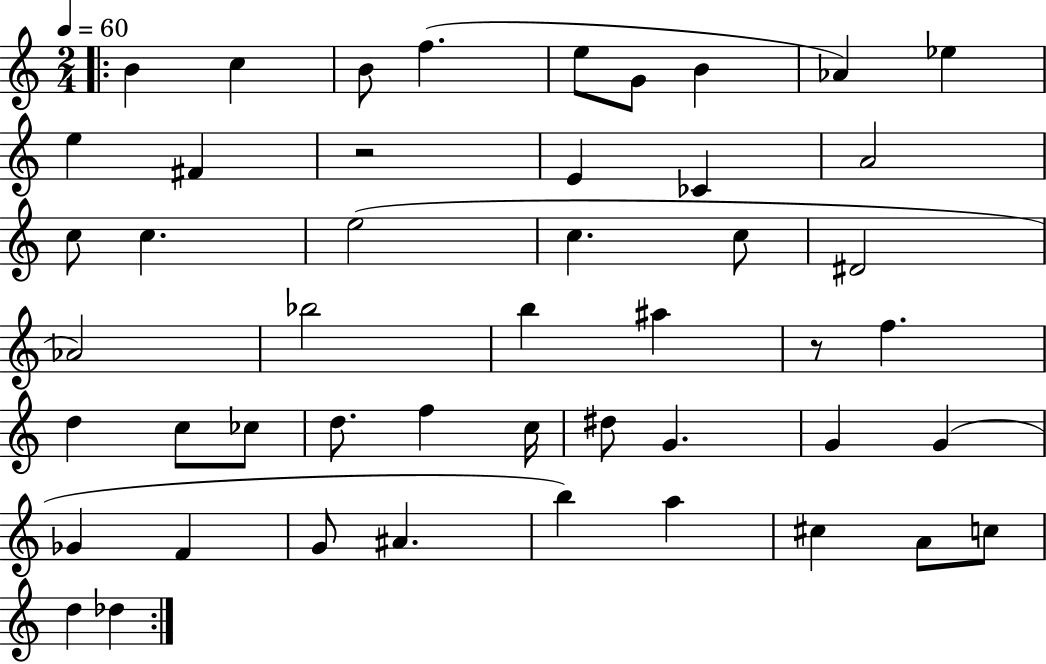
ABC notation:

X:1
T:
M:2/4
L:1/8
Q:1/4=60
K:C
|: B2 c2 | B (f3 | e G B2 | _A2) _e2 |
e2 ^F2 | z4 | E2 _C2 | A4 |
c c3 | (e4 | c3 c | ^D4 |
_A4) | _b4 | b2 ^a2 | z f3 |
d2 c _c | d3/2 f2 c/2 | ^d G3 | G2 (G2 |
_G2 F2 | G ^A3 | b2) a2 | ^c2 A =c |
d2 _d2 :|